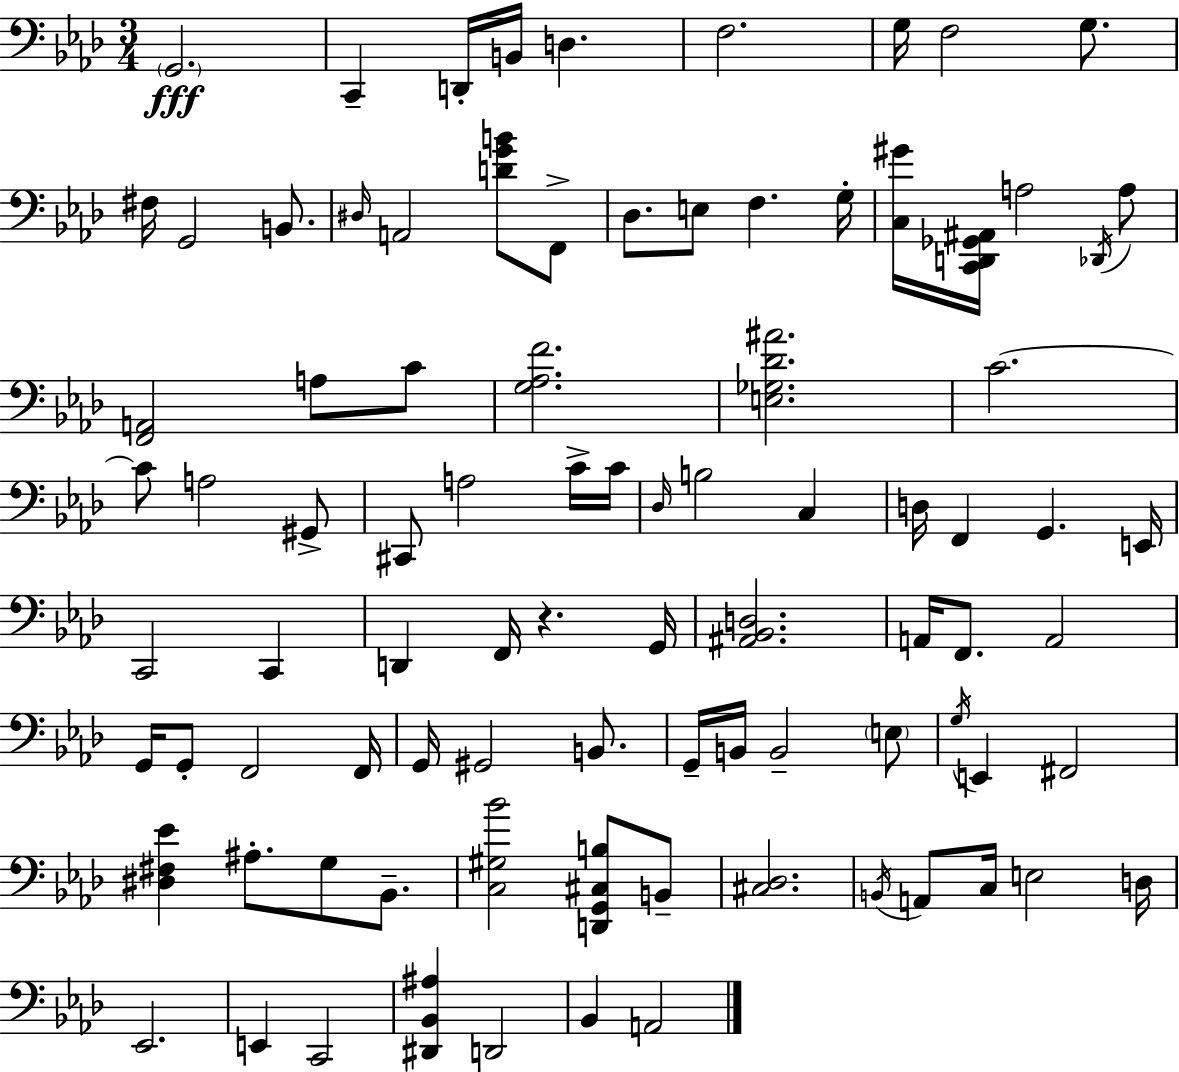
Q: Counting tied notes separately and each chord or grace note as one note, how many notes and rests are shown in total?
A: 89